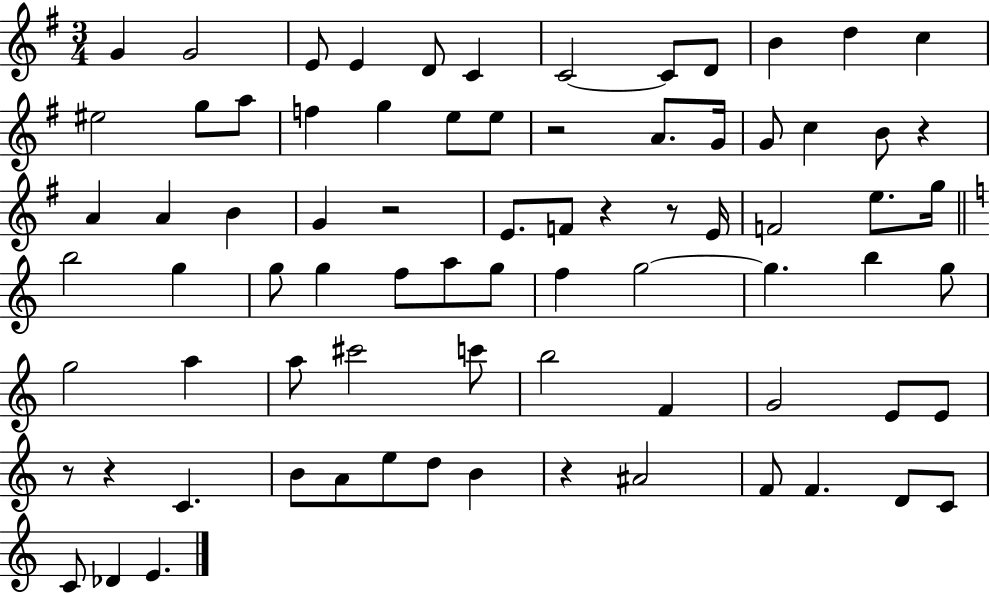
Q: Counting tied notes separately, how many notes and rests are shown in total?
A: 78